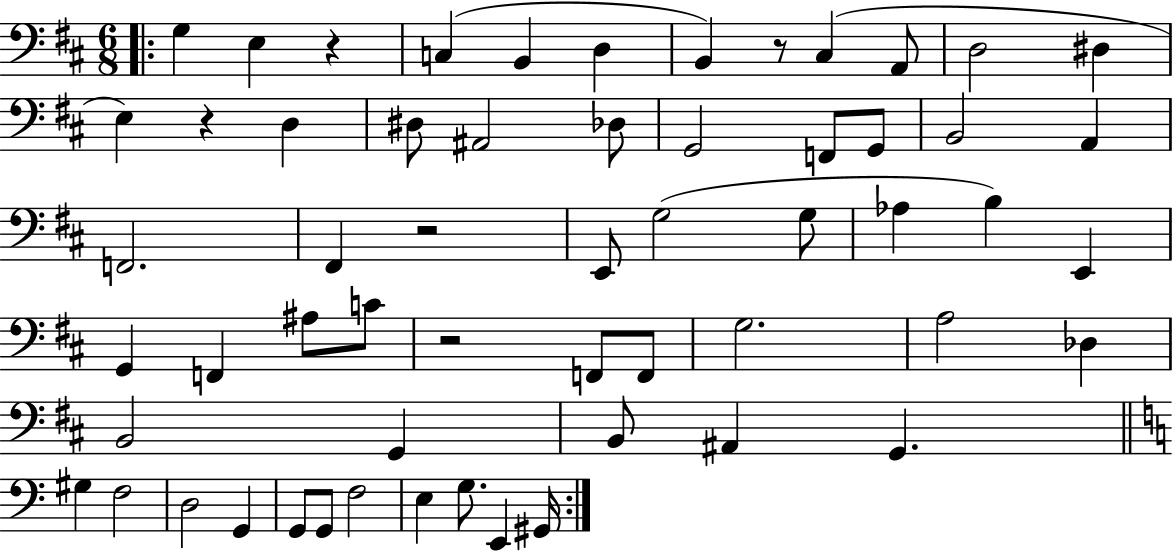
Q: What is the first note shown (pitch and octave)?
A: G3